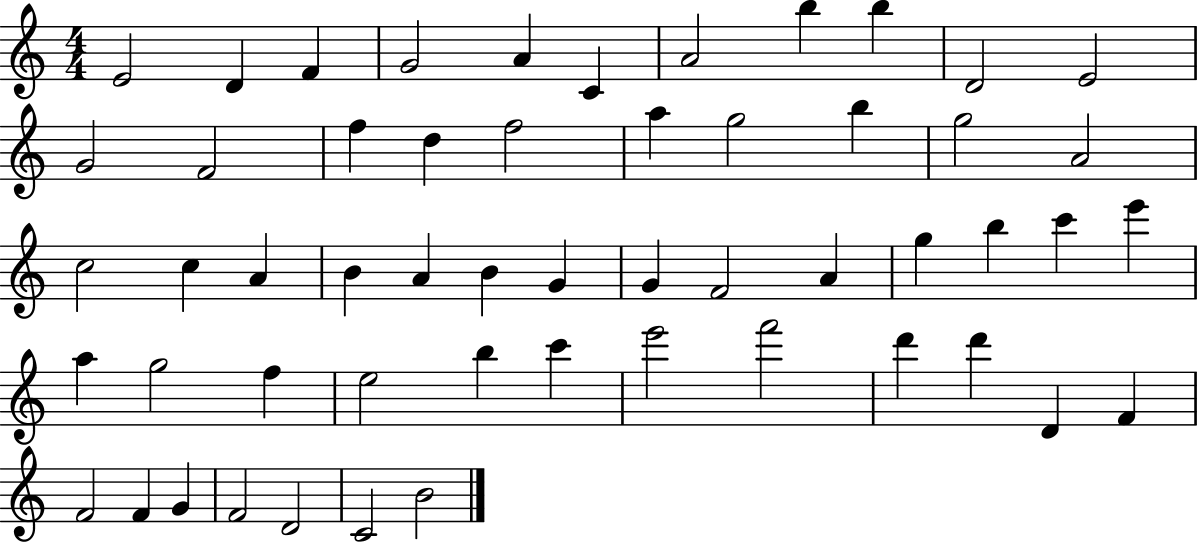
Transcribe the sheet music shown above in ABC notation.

X:1
T:
M:4/4
L:1/8
K:C
E4 D2 F2 | G4 A2 C2 | A4 b2 b2 | D4 E4 |
G4 F4 | f2 d2 f4 | a2 g4 b2 | g4 A4 |
c4 c2 A2 | B2 A2 B2 G2 | G2 F4 A2 | g2 b2 c'2 e'2 |
a2 g4 f2 | e4 b2 c'2 | e'4 f'4 | d'2 d'2 D2 F2 |
F4 F2 G2 | F4 D4 | C4 B4 |]